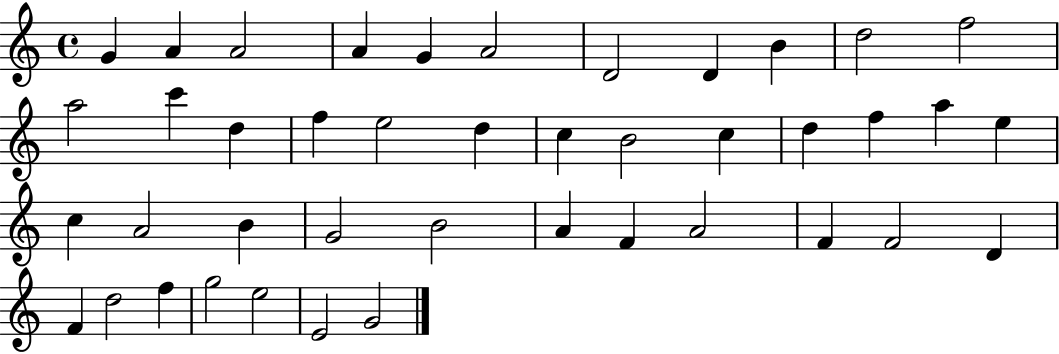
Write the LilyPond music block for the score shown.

{
  \clef treble
  \time 4/4
  \defaultTimeSignature
  \key c \major
  g'4 a'4 a'2 | a'4 g'4 a'2 | d'2 d'4 b'4 | d''2 f''2 | \break a''2 c'''4 d''4 | f''4 e''2 d''4 | c''4 b'2 c''4 | d''4 f''4 a''4 e''4 | \break c''4 a'2 b'4 | g'2 b'2 | a'4 f'4 a'2 | f'4 f'2 d'4 | \break f'4 d''2 f''4 | g''2 e''2 | e'2 g'2 | \bar "|."
}